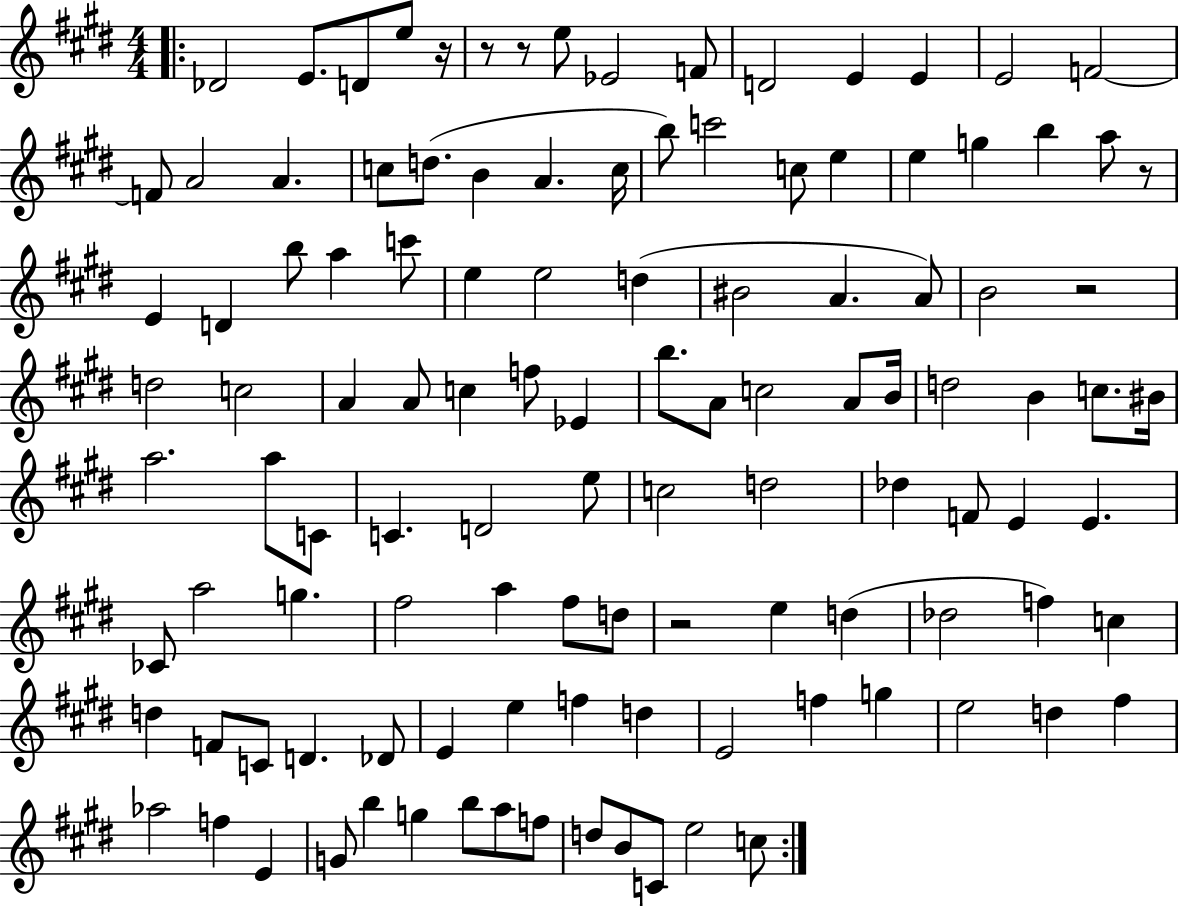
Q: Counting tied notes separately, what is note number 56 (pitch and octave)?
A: B#4